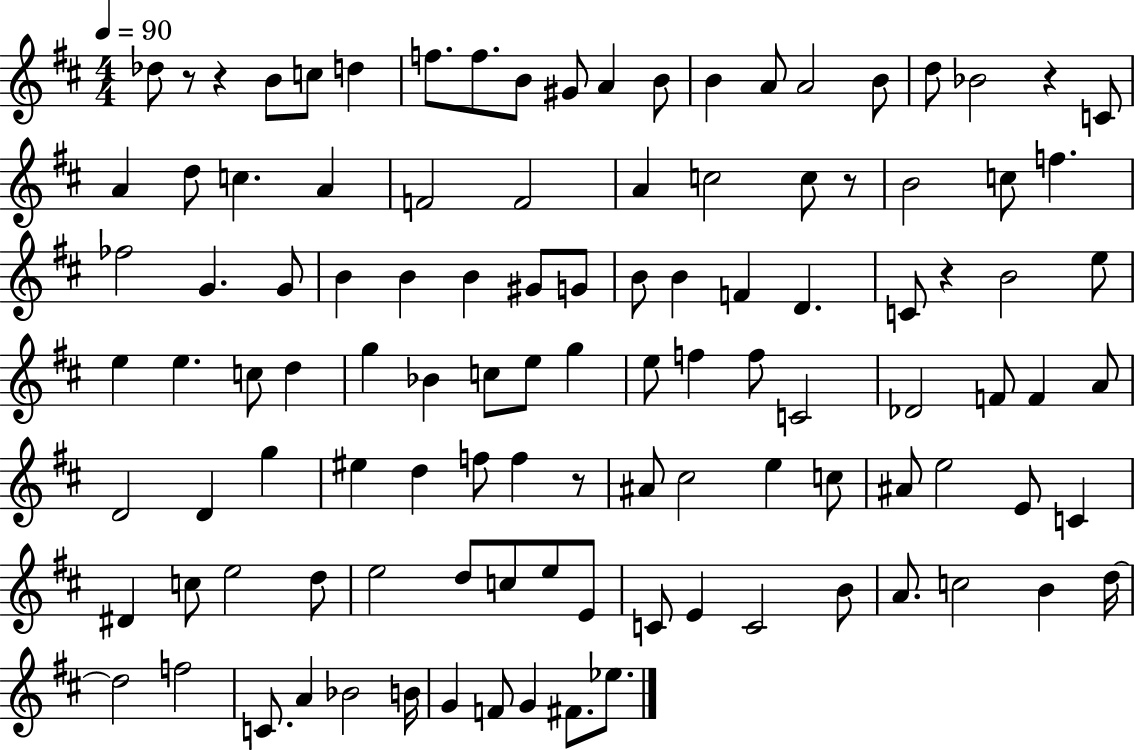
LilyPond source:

{
  \clef treble
  \numericTimeSignature
  \time 4/4
  \key d \major
  \tempo 4 = 90
  des''8 r8 r4 b'8 c''8 d''4 | f''8. f''8. b'8 gis'8 a'4 b'8 | b'4 a'8 a'2 b'8 | d''8 bes'2 r4 c'8 | \break a'4 d''8 c''4. a'4 | f'2 f'2 | a'4 c''2 c''8 r8 | b'2 c''8 f''4. | \break fes''2 g'4. g'8 | b'4 b'4 b'4 gis'8 g'8 | b'8 b'4 f'4 d'4. | c'8 r4 b'2 e''8 | \break e''4 e''4. c''8 d''4 | g''4 bes'4 c''8 e''8 g''4 | e''8 f''4 f''8 c'2 | des'2 f'8 f'4 a'8 | \break d'2 d'4 g''4 | eis''4 d''4 f''8 f''4 r8 | ais'8 cis''2 e''4 c''8 | ais'8 e''2 e'8 c'4 | \break dis'4 c''8 e''2 d''8 | e''2 d''8 c''8 e''8 e'8 | c'8 e'4 c'2 b'8 | a'8. c''2 b'4 d''16~ | \break d''2 f''2 | c'8. a'4 bes'2 b'16 | g'4 f'8 g'4 fis'8. ees''8. | \bar "|."
}